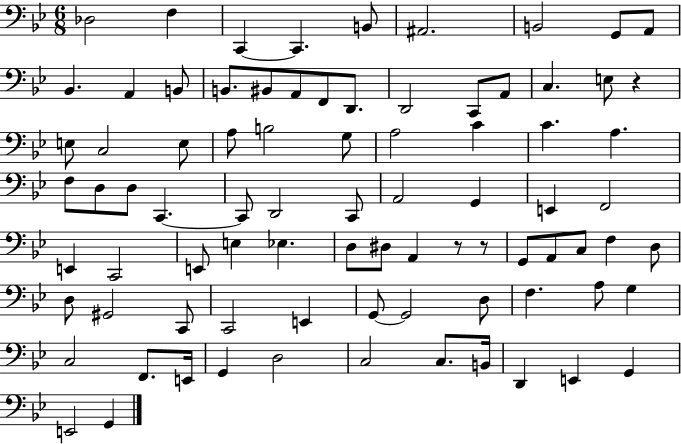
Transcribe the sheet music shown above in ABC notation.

X:1
T:
M:6/8
L:1/8
K:Bb clef=bass
_D,4 F,2 | C,,2- C,,3 =B,, | ^A,,6 | =B,,4 G,, A,, |
B,,3 A,,2 =B,, | =B,,3/2 ^B,, A,, F,, D,,3/2 | D,,4 C,, A,, | C,3 =E, z2 |
=E, C,4 =E, | A, =B,4 G, | A,4 C2 | C3 A,3 |
F, D, D, C,,3- | C,, D,,4 C,, | A,,4 G,,2 | =E,,2 F,,4 |
=E,,2 C,,4 | =E,, =E,2 _E,3 | D, ^D, A,,2 z z | G,, A,, C, F,2 D, |
D, ^G,,4 C,, | C,,4 =E,,2 | G,,- G,,4 D, | F,3 A, G,2 |
C,4 F,,3/2 =E,,/2 | G,,2 D,4 | C,4 C,3/2 =B,,/2 | D,,2 =E,,2 G,,2 |
=E,,4 G,,2 |]